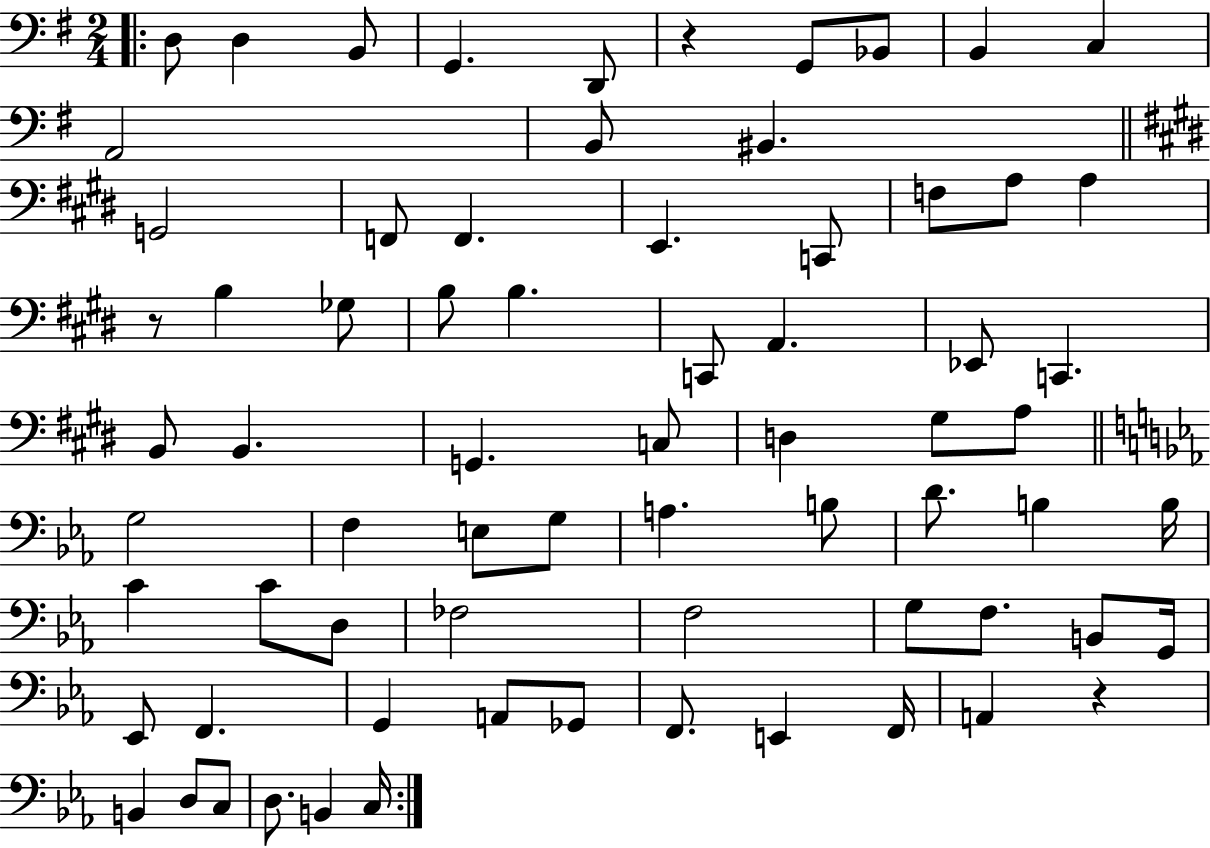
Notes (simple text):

D3/e D3/q B2/e G2/q. D2/e R/q G2/e Bb2/e B2/q C3/q A2/h B2/e B#2/q. G2/h F2/e F2/q. E2/q. C2/e F3/e A3/e A3/q R/e B3/q Gb3/e B3/e B3/q. C2/e A2/q. Eb2/e C2/q. B2/e B2/q. G2/q. C3/e D3/q G#3/e A3/e G3/h F3/q E3/e G3/e A3/q. B3/e D4/e. B3/q B3/s C4/q C4/e D3/e Fb3/h F3/h G3/e F3/e. B2/e G2/s Eb2/e F2/q. G2/q A2/e Gb2/e F2/e. E2/q F2/s A2/q R/q B2/q D3/e C3/e D3/e. B2/q C3/s